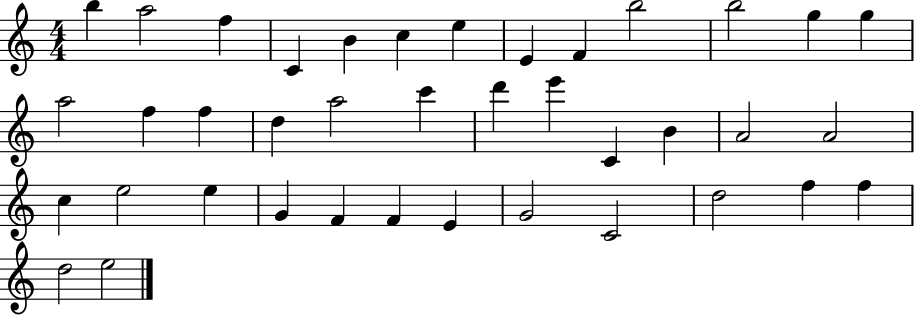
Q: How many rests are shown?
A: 0